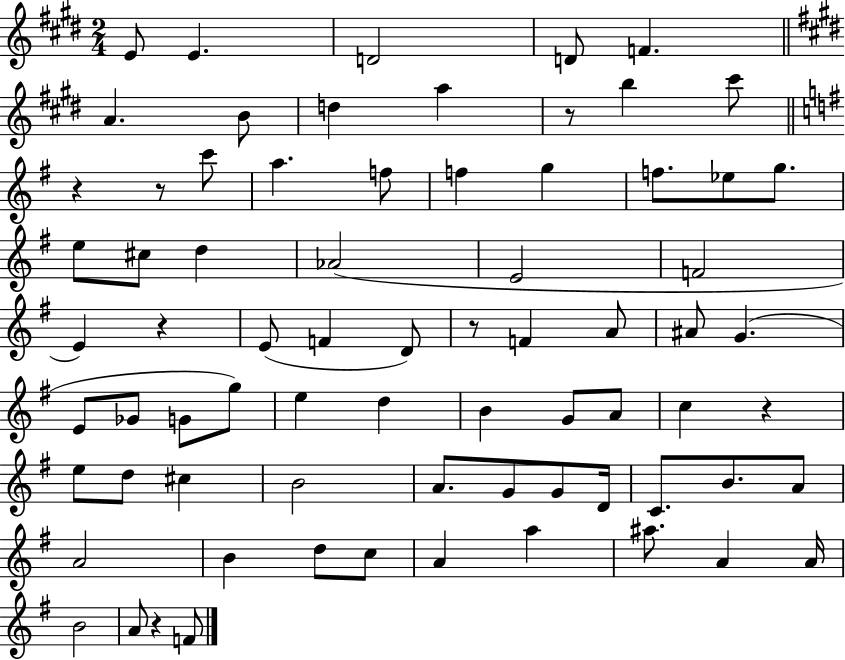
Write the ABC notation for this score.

X:1
T:
M:2/4
L:1/8
K:E
E E3 | =D4 | =D =F3 ||
K:E
A3 B | =d2 a2 | z b2 c' ||
K:G
z2 z c' | a3 =f | =f2 g2 | =f3/2 _e g3/2 |
e ^c d2 | (_A4 | E4 | =F4 |
E2) z2 | (E =F2 D) | z =F2 A | ^A (G3 |
E _G =G =g) | e2 d2 | B2 G A | c2 z2 |
e d ^c2 | B4 | A3/2 G G D/2 | C3/2 B3/2 A |
A4 | B2 d c | A2 a2 | ^a3/2 =A2 =A/2 |
B4 | A z2 =F |]